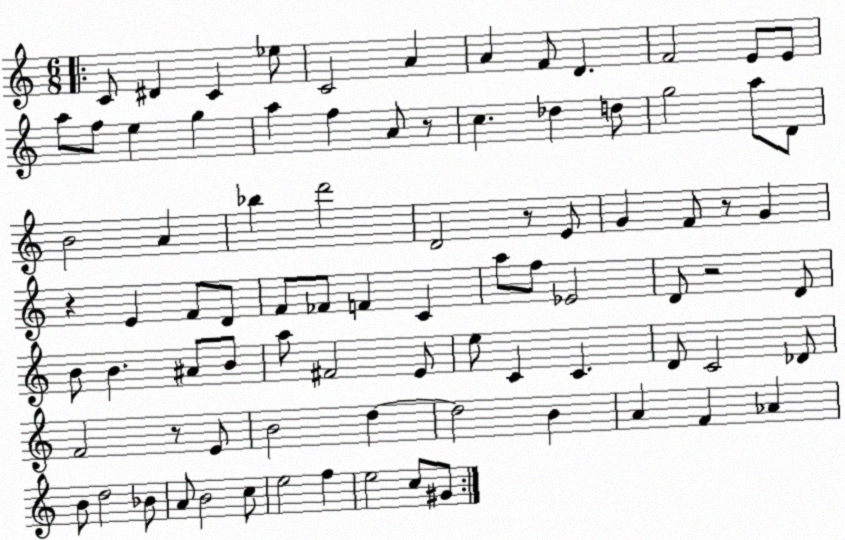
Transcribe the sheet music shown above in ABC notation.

X:1
T:
M:6/8
L:1/8
K:C
|: C ^D2 C2 _e | C4 A2 | A2 F D3 | F4 E E |
a f e2 g2 | a2 f2 A z | c3 _d2 =d | g4 a D |
B4 A2 | _b2 d'4 | D4 z E | G2 F z G2 |
z2 E2 F D | F _F =F2 C2 | a f _E4 | D z4 D |
B B3 ^A B | a ^F4 E | e C2 C3 | D C4 _D |
F4 z E | B4 d2- | d4 B2 | A2 F2 _A2 |
B d4 _B | A B4 c | e4 f2 | e4 c ^G :|